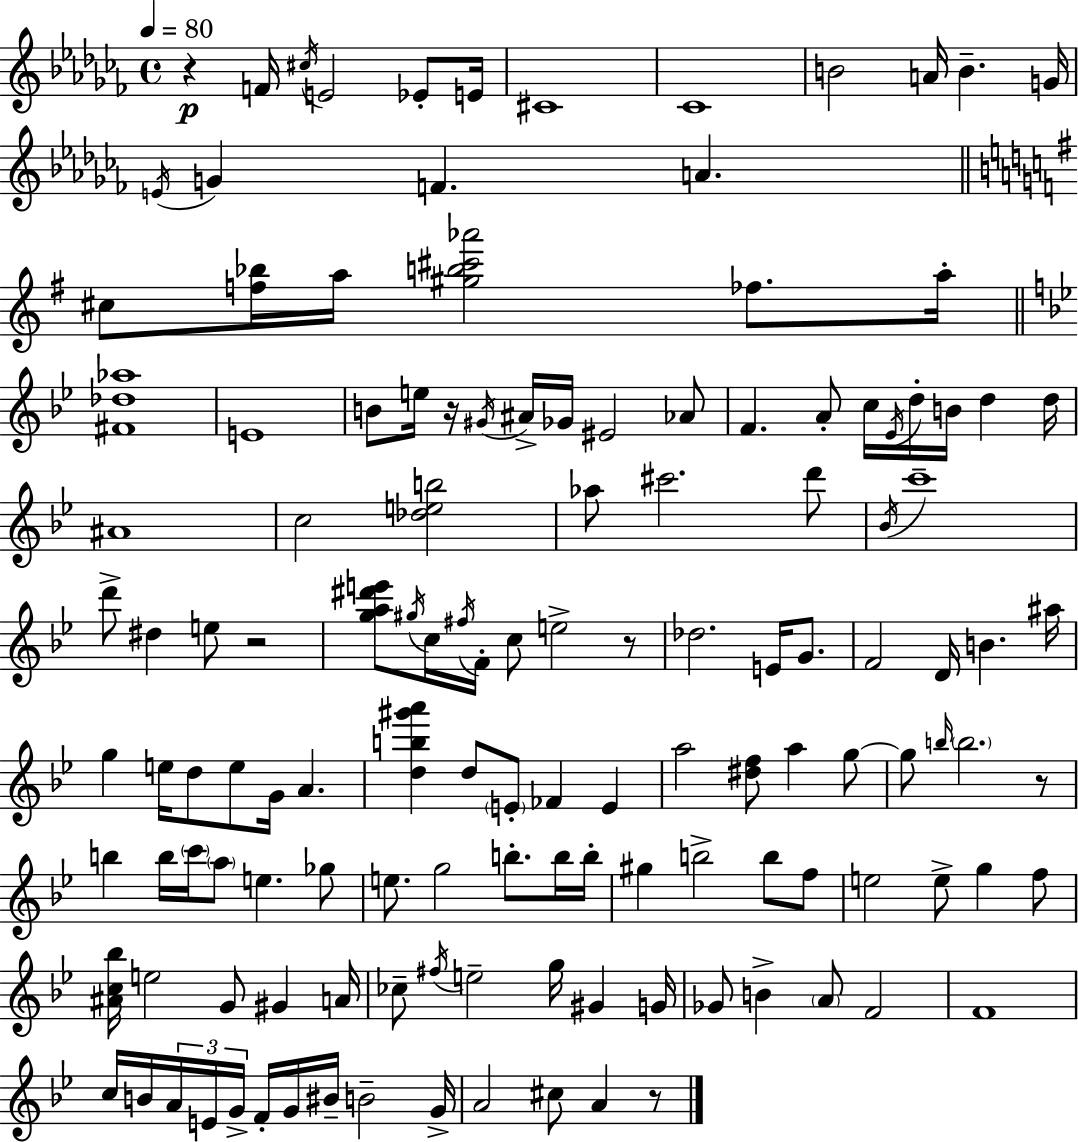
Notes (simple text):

R/q F4/s {C#5/s} E4/h Eb4/e E4/s C#4/w Cb4/w B4/h A4/s B4/q. G4/s {E4/s} G4/q F4/q. A4/q. C#5/e [F5,Bb5]/s A5/s [G#5,B5,C#6,Ab6]/h Fb5/e. A5/s [F#4,Db5,Ab5]/w E4/w B4/e E5/s R/s {G#4/s} A#4/s Gb4/s E#4/h Ab4/e F4/q. A4/e C5/s {Eb4/s} D5/s B4/s D5/q D5/s A#4/w C5/h [Db5,E5,B5]/h Ab5/e C#6/h. D6/e {Bb4/s} C6/w D6/e D#5/q E5/e R/h [G5,A5,D#6,E6]/e {G#5/s} C5/s {F#5/s} F4/s C5/e E5/h R/e Db5/h. E4/s G4/e. F4/h D4/s B4/q. A#5/s G5/q E5/s D5/e E5/e G4/s A4/q. [D5,B5,G#6,A6]/q D5/e E4/e Fb4/q E4/q A5/h [D#5,F5]/e A5/q G5/e G5/e {B5/s} B5/h. R/e B5/q B5/s C6/s A5/e E5/q. Gb5/e E5/e. G5/h B5/e. B5/s B5/s G#5/q B5/h B5/e F5/e E5/h E5/e G5/q F5/e [A#4,C5,Bb5]/s E5/h G4/e G#4/q A4/s Cb5/e {F#5/s} E5/h G5/s G#4/q G4/s Gb4/e B4/q A4/e F4/h F4/w C5/s B4/s 3(A4/s E4/s G4/s) F4/s G4/s B#4/s B4/h G4/s A4/h C#5/e A4/q R/e